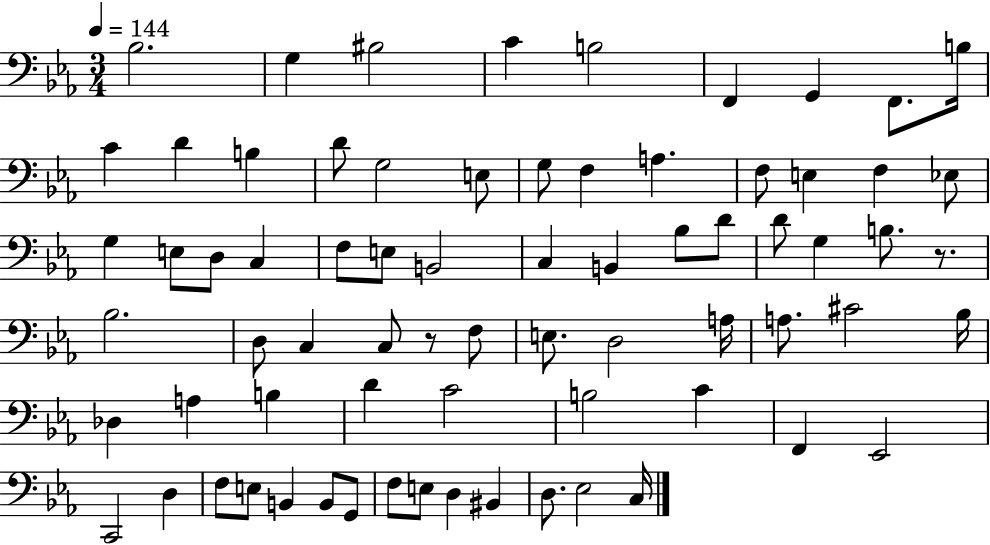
Bb3/h. G3/q B#3/h C4/q B3/h F2/q G2/q F2/e. B3/s C4/q D4/q B3/q D4/e G3/h E3/e G3/e F3/q A3/q. F3/e E3/q F3/q Eb3/e G3/q E3/e D3/e C3/q F3/e E3/e B2/h C3/q B2/q Bb3/e D4/e D4/e G3/q B3/e. R/e. Bb3/h. D3/e C3/q C3/e R/e F3/e E3/e. D3/h A3/s A3/e. C#4/h Bb3/s Db3/q A3/q B3/q D4/q C4/h B3/h C4/q F2/q Eb2/h C2/h D3/q F3/e E3/e B2/q B2/e G2/e F3/e E3/e D3/q B#2/q D3/e. Eb3/h C3/s